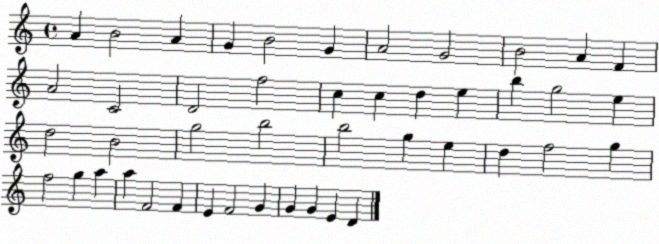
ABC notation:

X:1
T:
M:C
L:1/8
K:C
A2 B4 A2 | G2 B4 G2 | A4 G4 | B4 A2 F2 |
A4 C4 | D4 f4 | c2 c2 d2 e2 | b2 g4 e2 |
d4 B4 | g4 b4 | b4 g2 e2 | d2 f4 g2 |
f4 g2 a2 | a2 F4 F2 | E2 F4 G2 | G2 G2 E2 D2 |]